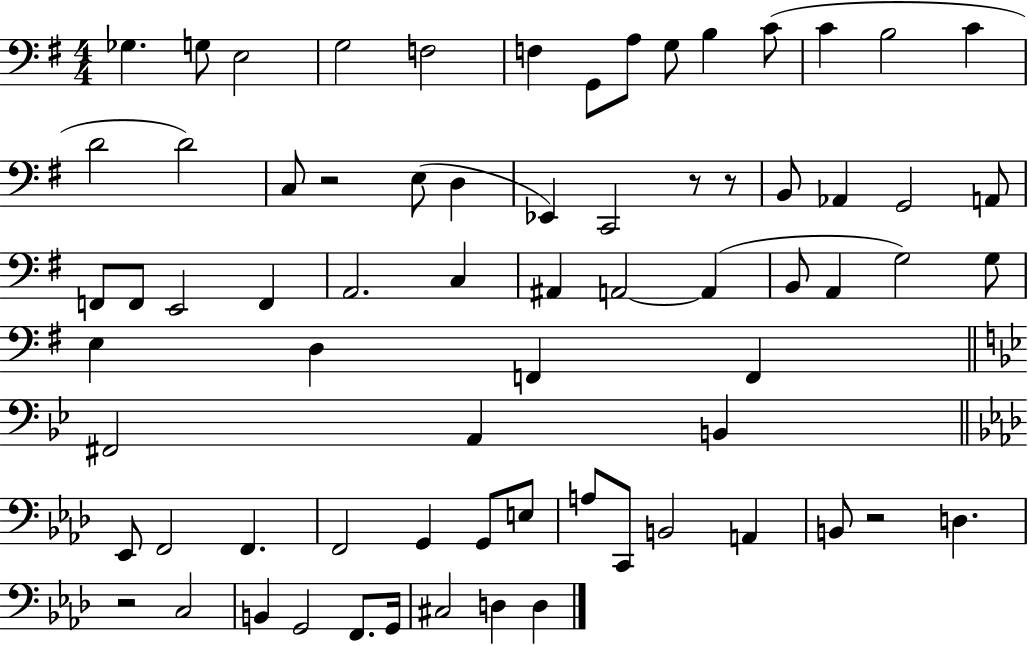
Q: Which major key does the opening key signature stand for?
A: G major